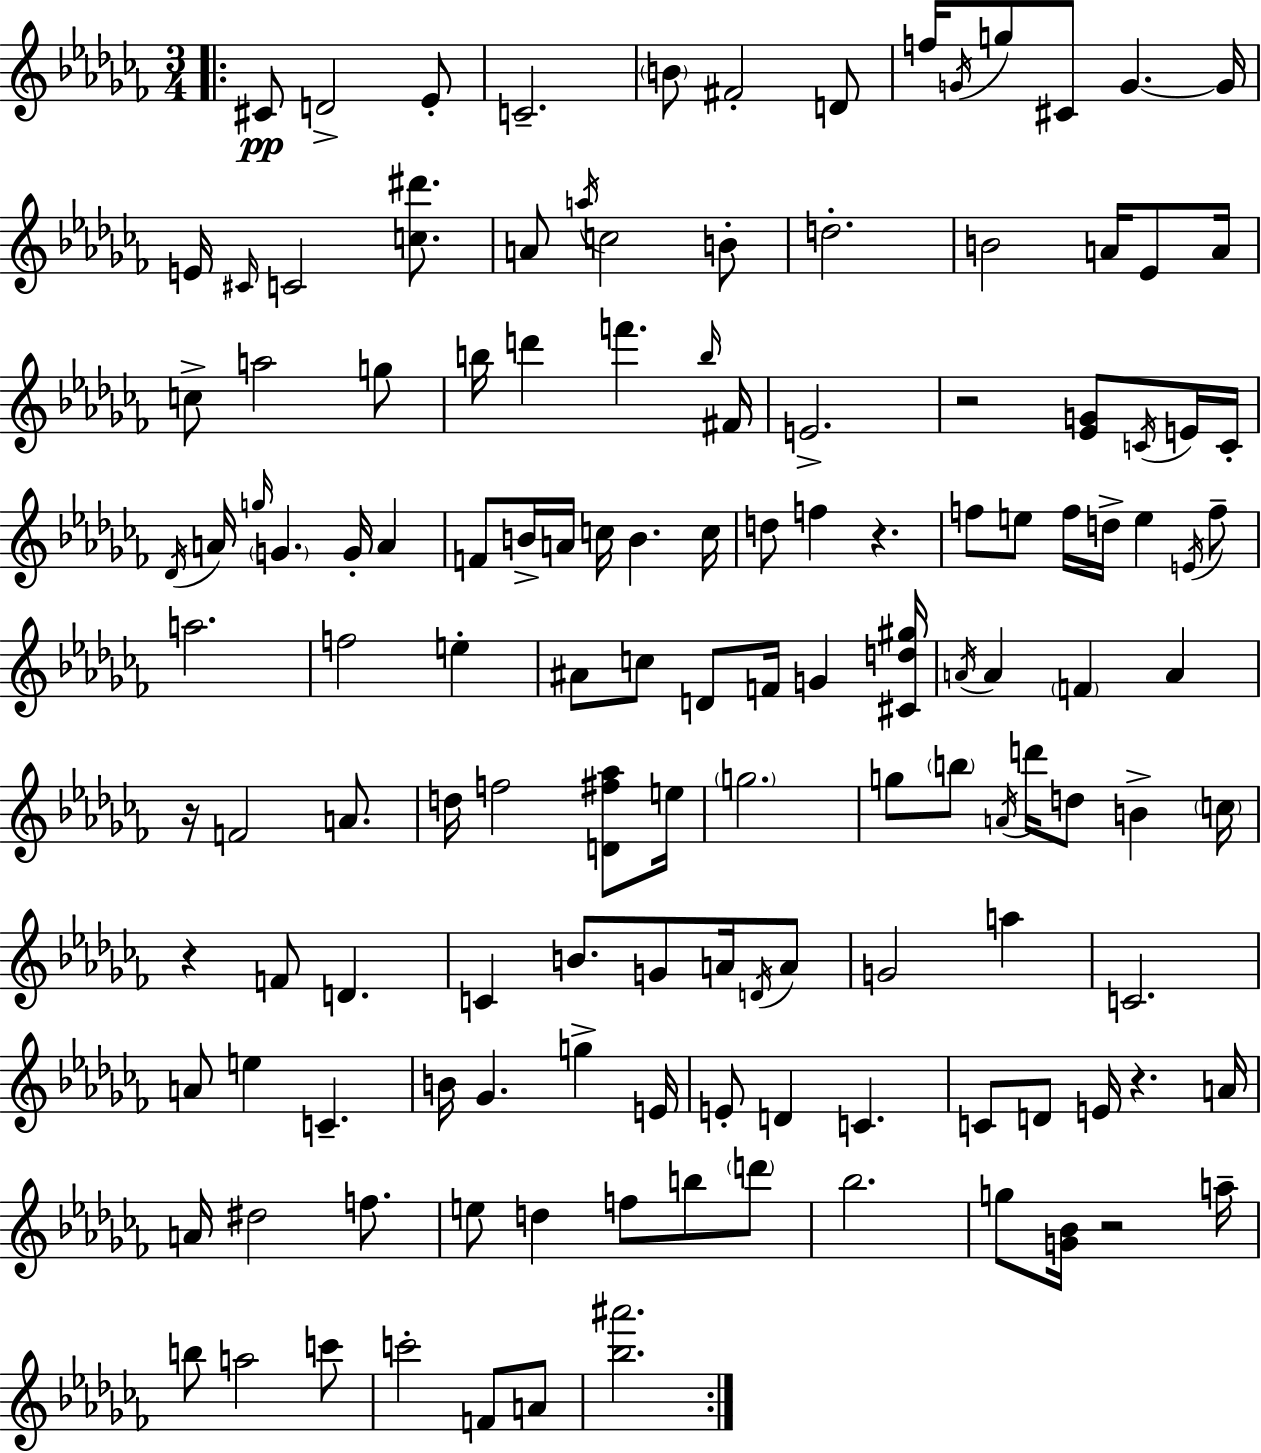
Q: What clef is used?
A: treble